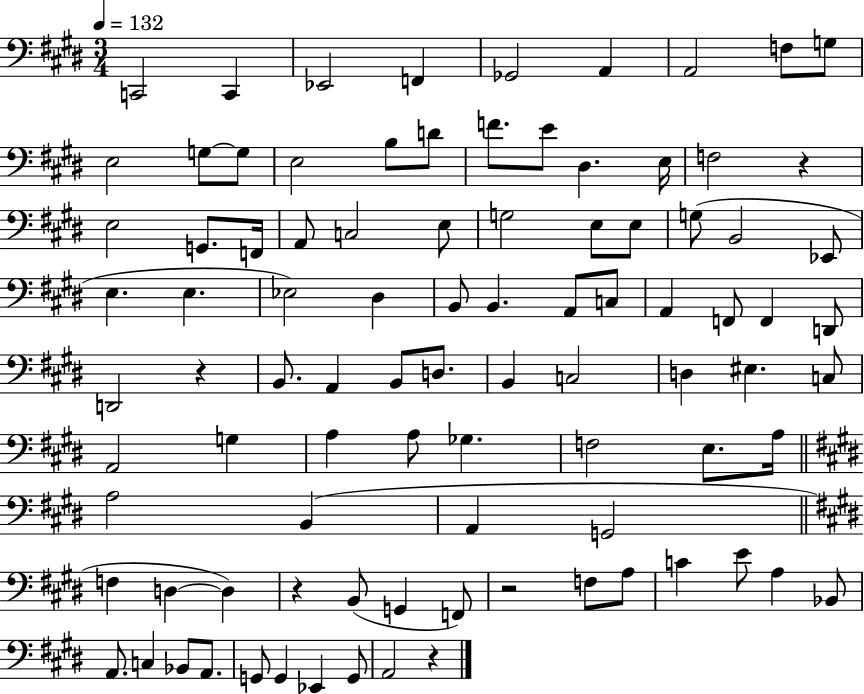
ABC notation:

X:1
T:
M:3/4
L:1/8
Q:1/4=132
K:E clef=bass
=C,,4 =C,,2 | _E,,4 =F,,2 | _G,,4 A,,2 | A,,4 =F, =G, |
E,4 =G,- =G, | E,4 B, =D | =F3/2 E D,3 E,/2 | =F,4 z2 |
E,4 =G,,3/2 =F,,/2 | A,, =C,4 E, | =G,4 E, E, | (=G, B,,4 _E,, |
E,3 E,3 | _E,4) D,2 | B,, B,,3 A,, =C, | A,,2 =F,, =F,,2 =D,, |
=D,,4 z2 | B,,3/2 A,,2 B,, =D,3/2 | B,,2 =C,4 | =D,2 ^E,3 =C, |
A,,4 =G,2 | A,2 A, _G,3 | =F,4 E,3/2 A,/2 ||
K:E clef=bass
A,4 (B,,2 | A,,2 =G,,4 ||
K:E clef=bass
=F,2 =D,2- =D,2) | z2 (B,, =G,,2 =F,,) | z4 =F, A, | =C2 E A,2 _B,, |
A,,3/2 =C,2 _B,, A,,3/2 | =G,, =G,,2 _E,,2 =G,, | A,,4 z2 |]